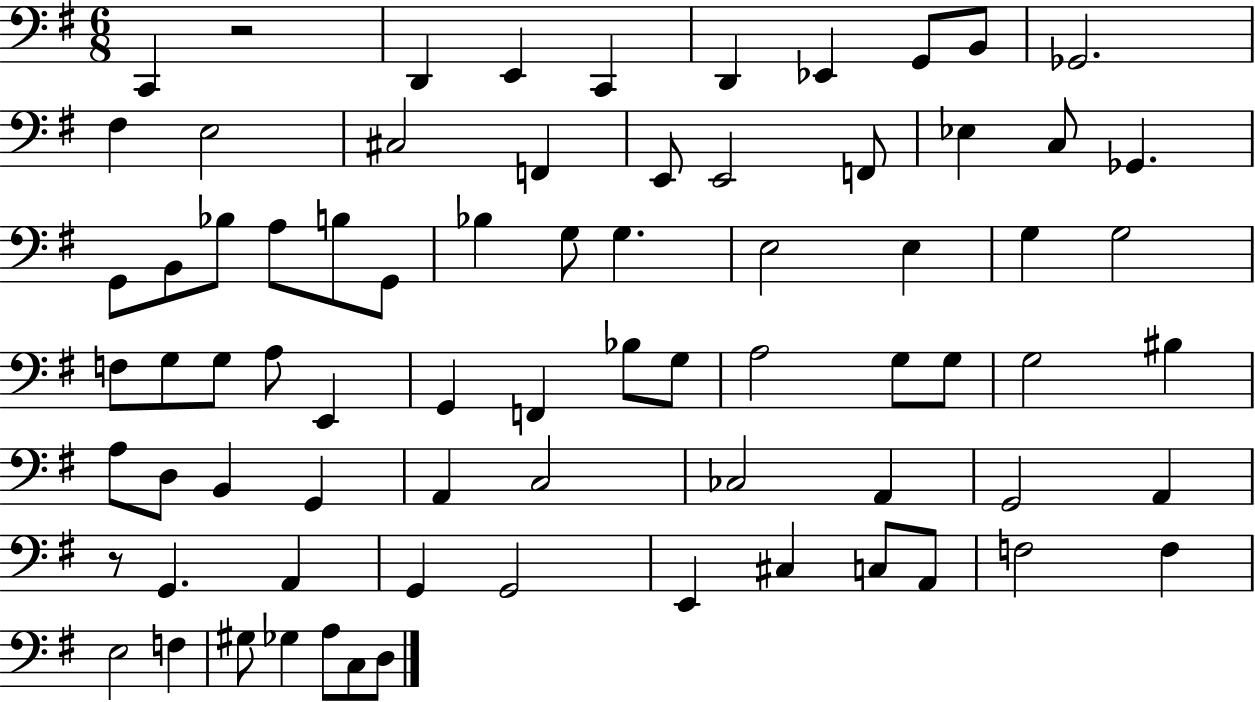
C2/q R/h D2/q E2/q C2/q D2/q Eb2/q G2/e B2/e Gb2/h. F#3/q E3/h C#3/h F2/q E2/e E2/h F2/e Eb3/q C3/e Gb2/q. G2/e B2/e Bb3/e A3/e B3/e G2/e Bb3/q G3/e G3/q. E3/h E3/q G3/q G3/h F3/e G3/e G3/e A3/e E2/q G2/q F2/q Bb3/e G3/e A3/h G3/e G3/e G3/h B#3/q A3/e D3/e B2/q G2/q A2/q C3/h Cb3/h A2/q G2/h A2/q R/e G2/q. A2/q G2/q G2/h E2/q C#3/q C3/e A2/e F3/h F3/q E3/h F3/q G#3/e Gb3/q A3/e C3/e D3/e